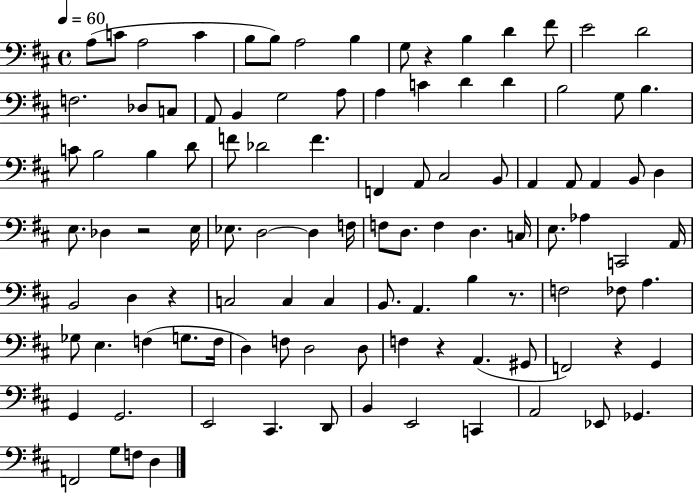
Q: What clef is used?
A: bass